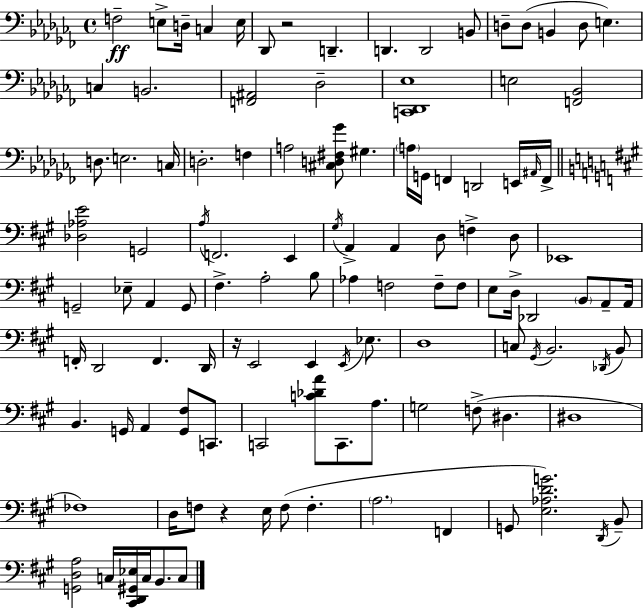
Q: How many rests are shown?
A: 3